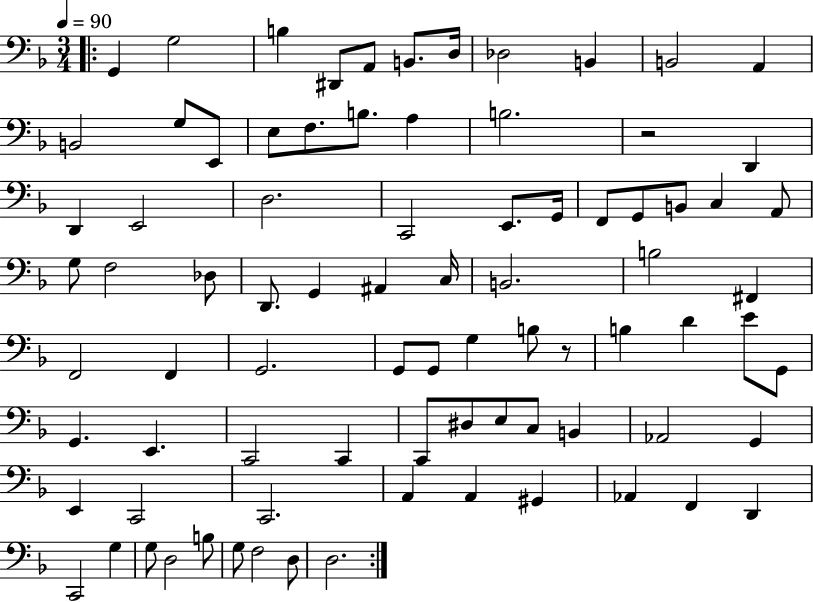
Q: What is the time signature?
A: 3/4